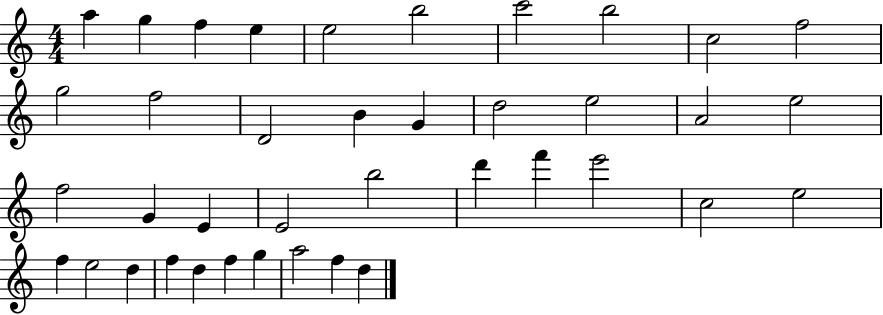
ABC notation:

X:1
T:
M:4/4
L:1/8
K:C
a2 g2 f2 e2 | e4 b4 | c'4 b4 | c4 f4 |
g4 f4 | D4 B2 G2 | d4 e4 | A4 e4 |
f4 G2 E2 | E4 b4 | d'2 f'2 e'4 | c4 e4 |
f2 e4 d2 | f2 d2 f2 g2 | a4 f2 d2 |]